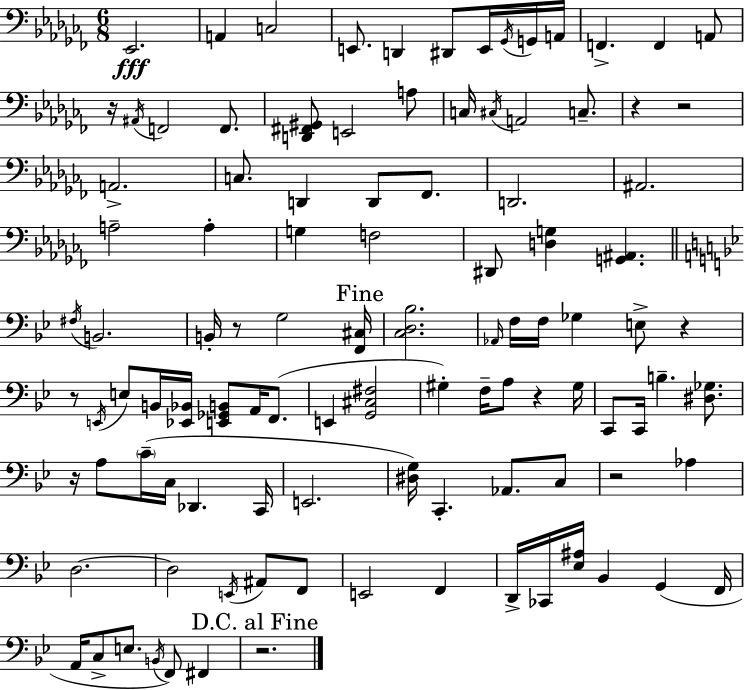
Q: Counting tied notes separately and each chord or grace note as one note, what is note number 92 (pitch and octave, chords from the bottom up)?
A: E3